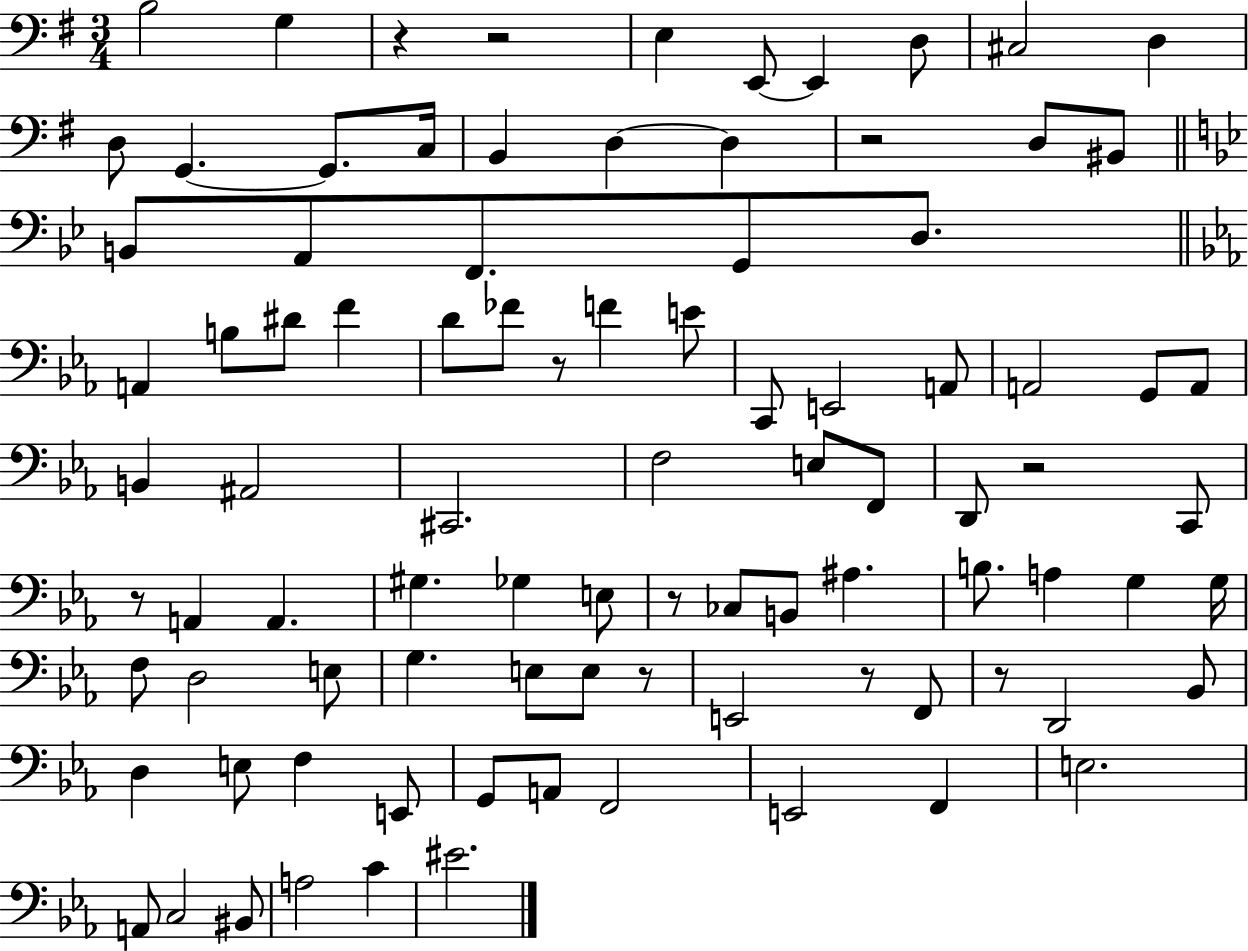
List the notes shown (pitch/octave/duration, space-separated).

B3/h G3/q R/q R/h E3/q E2/e E2/q D3/e C#3/h D3/q D3/e G2/q. G2/e. C3/s B2/q D3/q D3/q R/h D3/e B#2/e B2/e A2/e F2/e. G2/e D3/e. A2/q B3/e D#4/e F4/q D4/e Fb4/e R/e F4/q E4/e C2/e E2/h A2/e A2/h G2/e A2/e B2/q A#2/h C#2/h. F3/h E3/e F2/e D2/e R/h C2/e R/e A2/q A2/q. G#3/q. Gb3/q E3/e R/e Cb3/e B2/e A#3/q. B3/e. A3/q G3/q G3/s F3/e D3/h E3/e G3/q. E3/e E3/e R/e E2/h R/e F2/e R/e D2/h Bb2/e D3/q E3/e F3/q E2/e G2/e A2/e F2/h E2/h F2/q E3/h. A2/e C3/h B#2/e A3/h C4/q E#4/h.